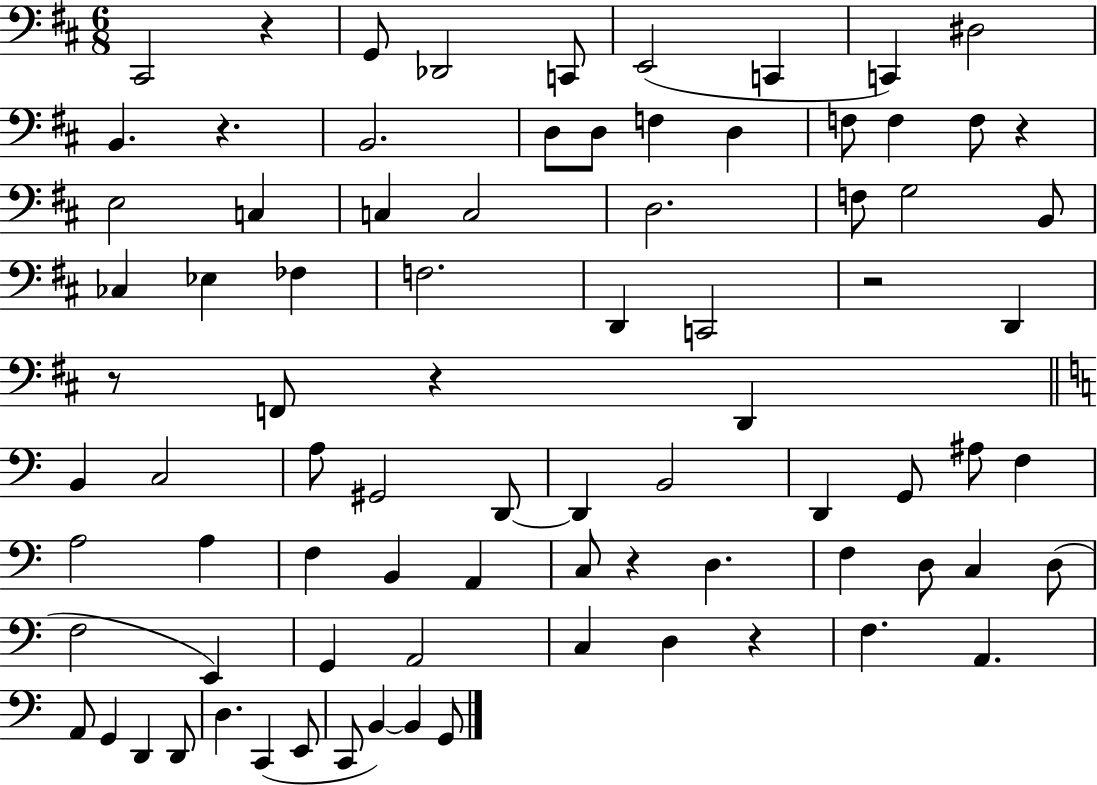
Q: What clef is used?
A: bass